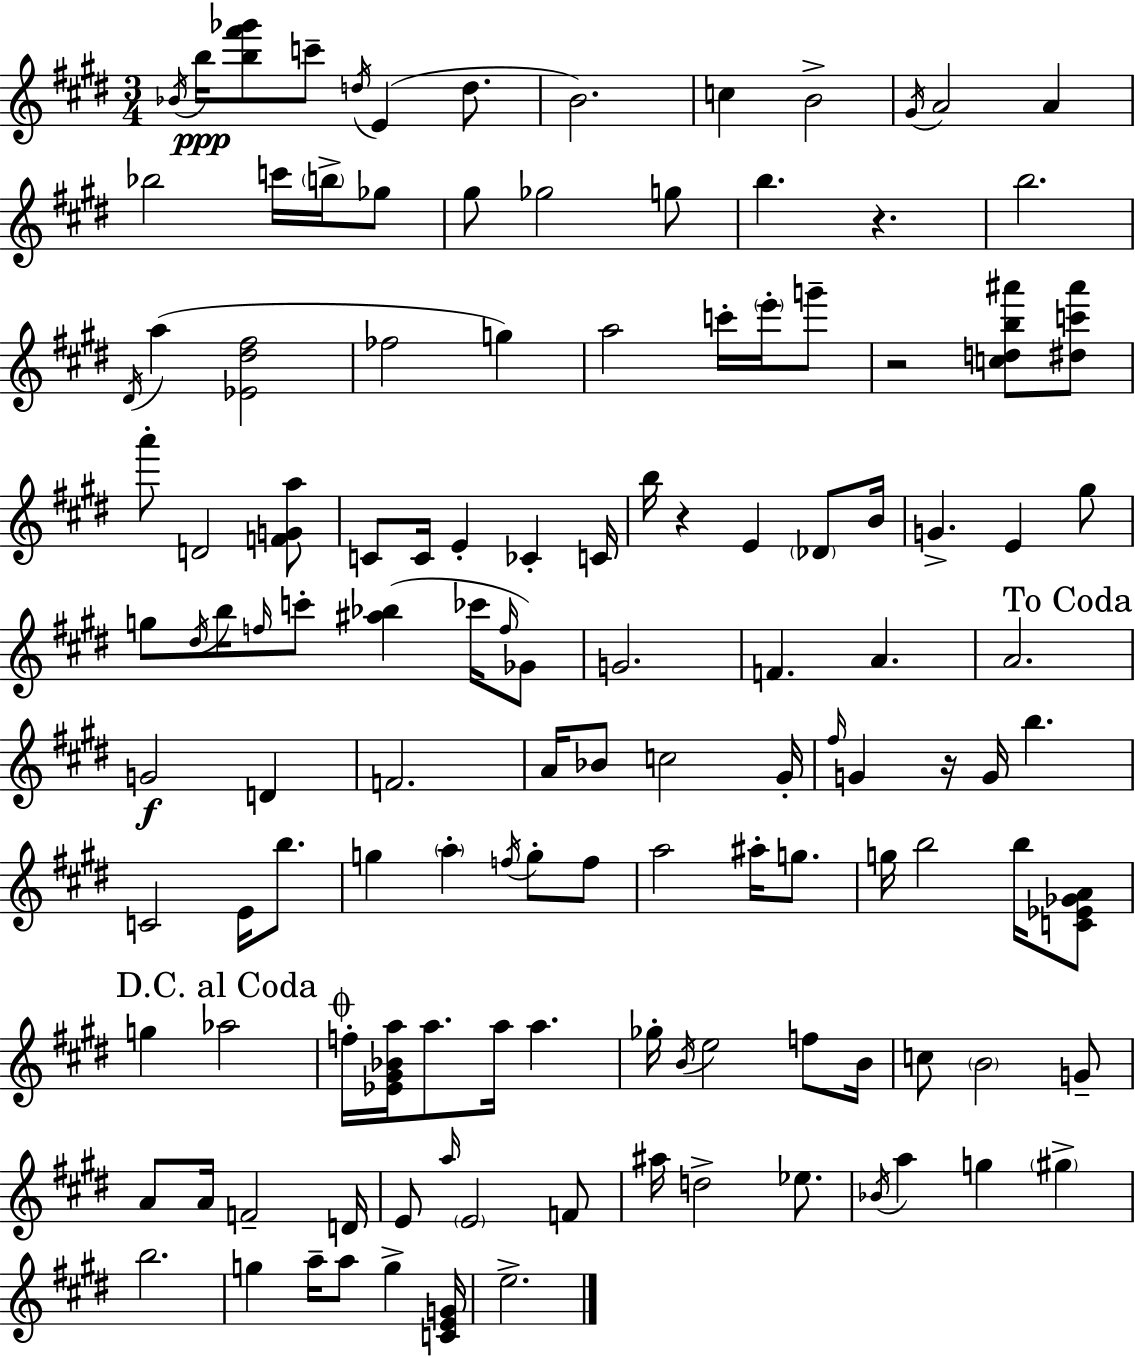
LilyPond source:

{
  \clef treble
  \numericTimeSignature
  \time 3/4
  \key e \major
  \acciaccatura { bes'16 }\ppp b''16 <b'' fis''' ges'''>8 c'''8-- \acciaccatura { d''16 }( e'4 d''8. | b'2.) | c''4 b'2-> | \acciaccatura { gis'16 } a'2 a'4 | \break bes''2 c'''16 \parenthesize b''16-> ges''8 | gis''8 ges''2 g''8 | b''4. r4. | b''2. | \break \acciaccatura { dis'16 } a''4( <ees' dis'' fis''>2 | fes''2 g''4) | a''2 c'''16-. \parenthesize e'''16-. g'''8-- | r2 <c'' d'' b'' ais'''>8 <dis'' c''' ais'''>8 | \break a'''8-. d'2 <f' g' a''>8 | c'8 c'16 e'4-. ces'4-. c'16 | b''16 r4 e'4 \parenthesize des'8 b'16 | g'4.-> e'4 gis''8 | \break g''8 \acciaccatura { dis''16 } b''16 \grace { f''16 } c'''8-. <ais'' bes''>4( ces'''16 \grace { f''16 } ges'8) | g'2. | f'4. a'4. | a'2. | \break \once \override Score.RehearsalMark.break-visibility = #begin-of-line-invisible \once \override Score.RehearsalMark.self-alignment-X = #RIGHT \mark "To Coda" g'2\f d'4 | f'2. | a'16 bes'8 c''2 gis'16-. | \grace { fis''16 } g'4 r16 g'16 b''4. | \break c'2 e'16 b''8. | g''4 \parenthesize a''4-. \acciaccatura { f''16 } g''8-. f''8 | a''2 ais''16-. g''8. | g''16 b''2 b''16 <c' ees' ges' a'>8 | \break g''4 aes''2 | \once \override Score.RehearsalMark.break-visibility = #begin-of-line-invisible \once \override Score.RehearsalMark.self-alignment-X = #RIGHT \mark "D.C. al Coda" <>^\markup { \musicglyph "scripts.coda" } f''16-. <ees' gis' bes' a''>16 a''8. a''16 a''4. | ges''16-. \acciaccatura { b'16 } e''2 f''8 b'16 | c''8 \parenthesize b'2 g'8-- | \break a'8 a'16 f'2-- d'16 | e'8 \grace { a''16 } \parenthesize e'2 f'8 | ais''16 d''2-> ees''8. | \acciaccatura { bes'16 } a''4 g''4 \parenthesize gis''4-> | \break b''2. | g''4 a''16-- a''8 g''4-> <c' e' g'>16 | e''2.-> | \bar "|."
}